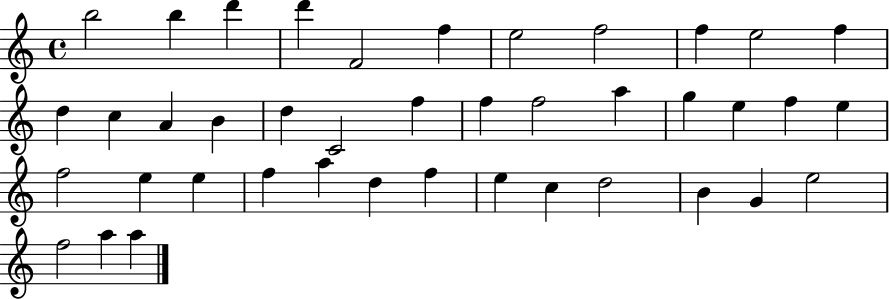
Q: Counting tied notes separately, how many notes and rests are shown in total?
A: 41